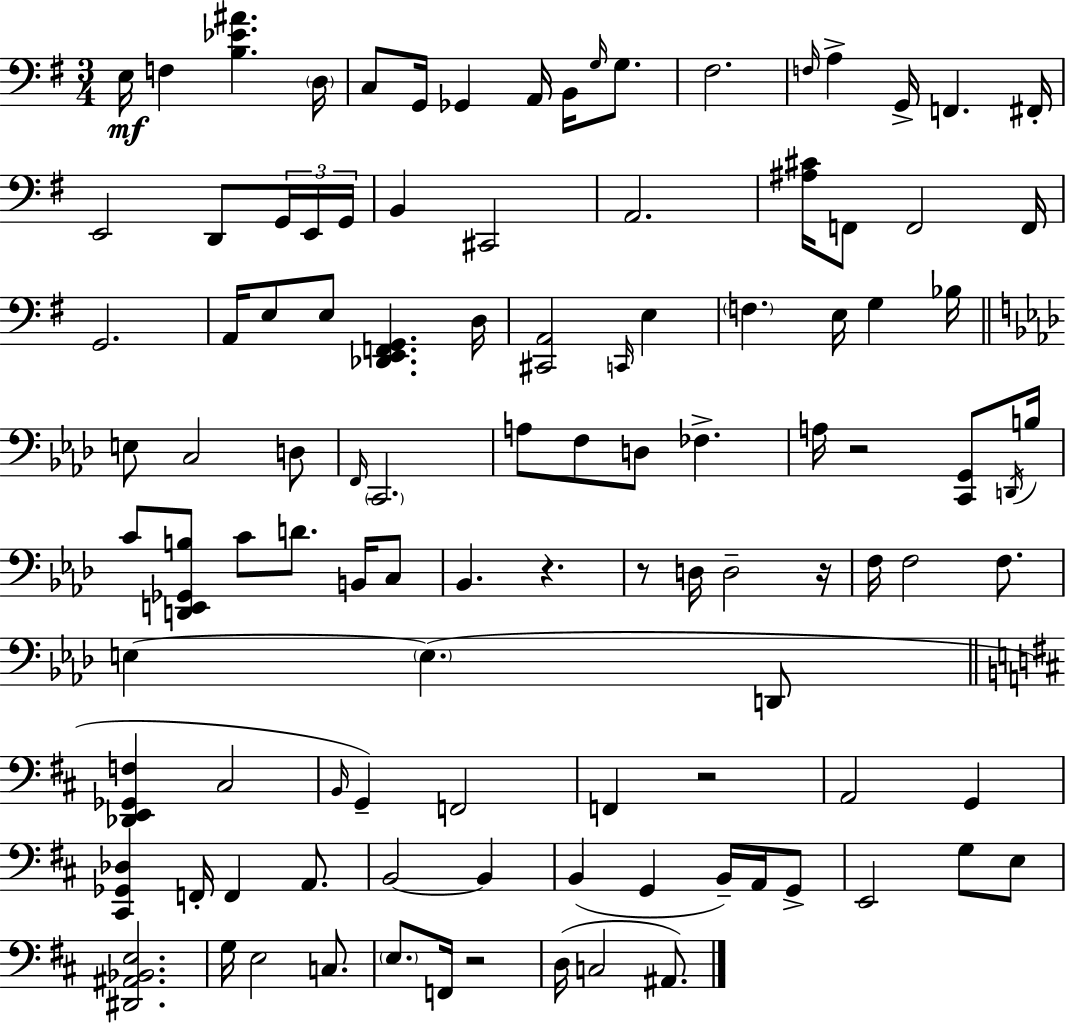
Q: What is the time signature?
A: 3/4